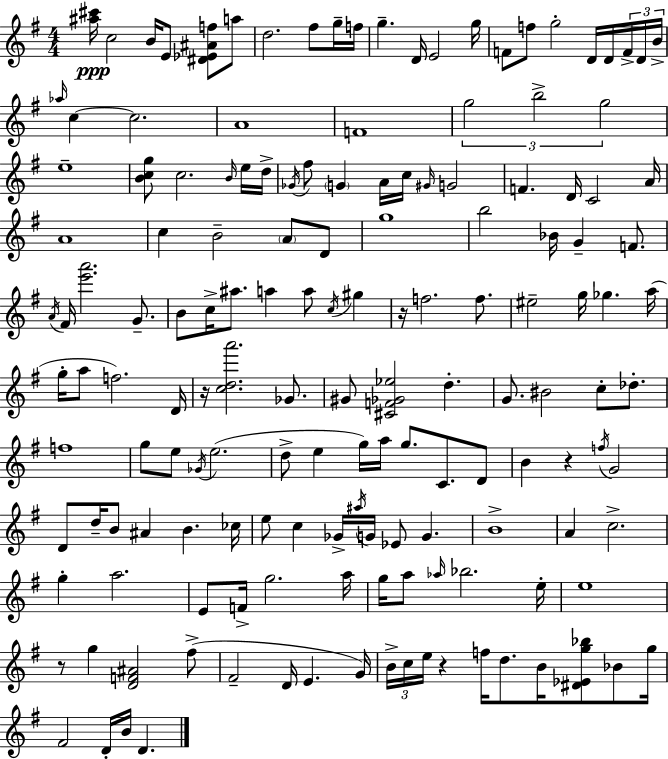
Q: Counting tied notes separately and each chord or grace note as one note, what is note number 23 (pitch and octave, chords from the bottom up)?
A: Ab5